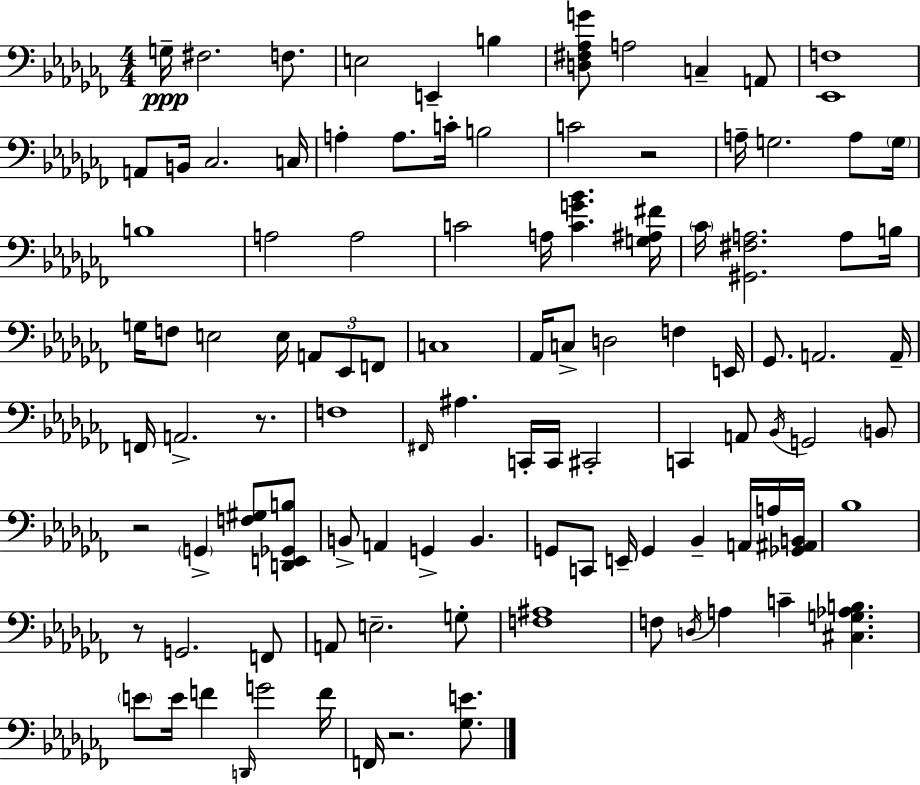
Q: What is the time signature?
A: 4/4